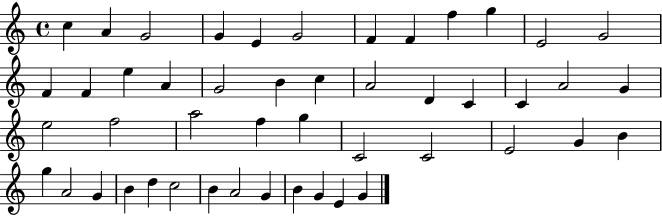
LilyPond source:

{
  \clef treble
  \time 4/4
  \defaultTimeSignature
  \key c \major
  c''4 a'4 g'2 | g'4 e'4 g'2 | f'4 f'4 f''4 g''4 | e'2 g'2 | \break f'4 f'4 e''4 a'4 | g'2 b'4 c''4 | a'2 d'4 c'4 | c'4 a'2 g'4 | \break e''2 f''2 | a''2 f''4 g''4 | c'2 c'2 | e'2 g'4 b'4 | \break g''4 a'2 g'4 | b'4 d''4 c''2 | b'4 a'2 g'4 | b'4 g'4 e'4 g'4 | \break \bar "|."
}